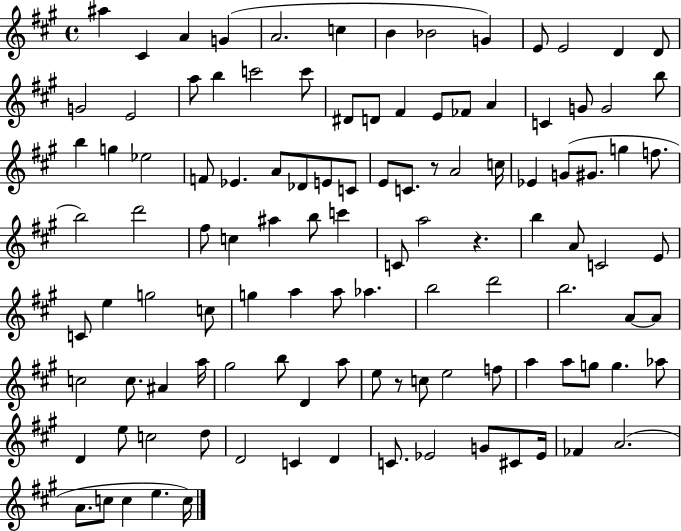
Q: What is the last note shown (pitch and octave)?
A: C5